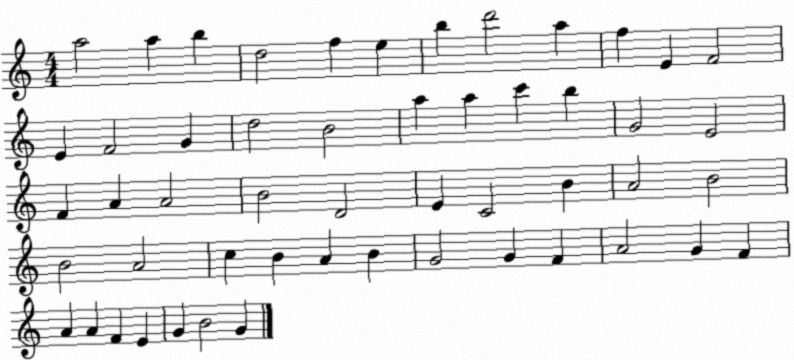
X:1
T:
M:4/4
L:1/8
K:C
a4 a2 b2 | d4 f2 e2 | b2 d'4 a2 | f2 E2 F4 |
E2 F4 G2 | d4 B4 | a2 a2 c'2 b2 | G4 E4 |
F2 A2 A4 | B4 D4 | E2 C4 B2 | A4 B4 |
B4 A4 | c2 B2 A2 B2 | G4 G2 F2 | A4 G2 F2 |
A2 A2 F2 E2 | G2 B4 G2 |]